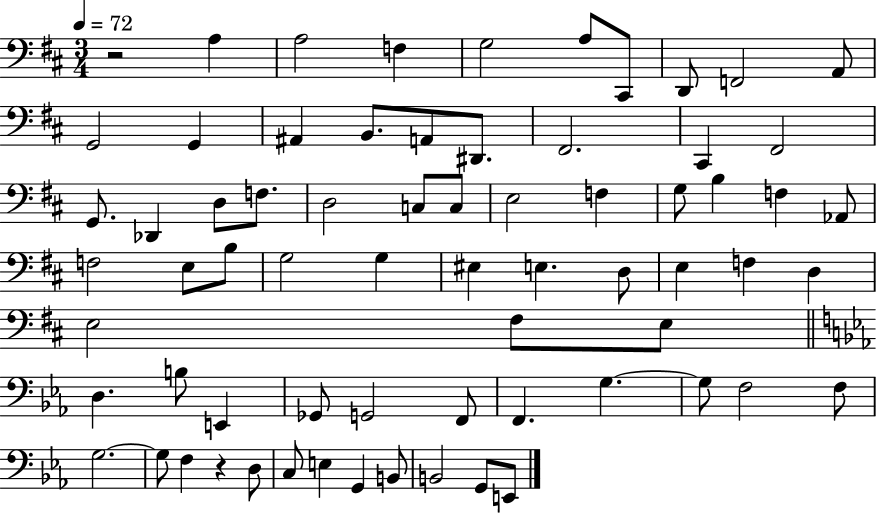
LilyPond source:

{
  \clef bass
  \numericTimeSignature
  \time 3/4
  \key d \major
  \tempo 4 = 72
  r2 a4 | a2 f4 | g2 a8 cis,8 | d,8 f,2 a,8 | \break g,2 g,4 | ais,4 b,8. a,8 dis,8. | fis,2. | cis,4 fis,2 | \break g,8. des,4 d8 f8. | d2 c8 c8 | e2 f4 | g8 b4 f4 aes,8 | \break f2 e8 b8 | g2 g4 | eis4 e4. d8 | e4 f4 d4 | \break e2 fis8 e8 | \bar "||" \break \key ees \major d4. b8 e,4 | ges,8 g,2 f,8 | f,4. g4.~ | g8 f2 f8 | \break g2.~ | g8 f4 r4 d8 | c8 e4 g,4 b,8 | b,2 g,8 e,8 | \break \bar "|."
}